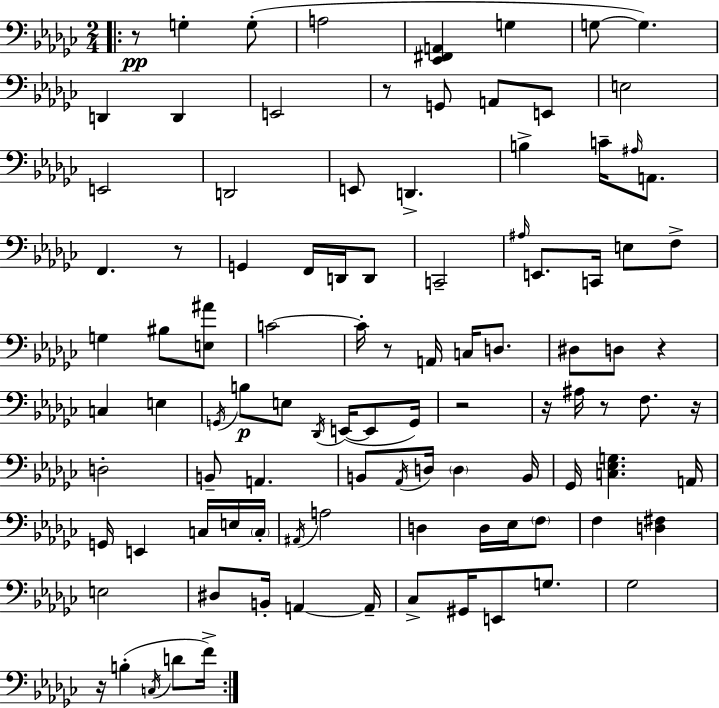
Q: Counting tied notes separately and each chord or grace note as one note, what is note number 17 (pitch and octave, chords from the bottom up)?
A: E2